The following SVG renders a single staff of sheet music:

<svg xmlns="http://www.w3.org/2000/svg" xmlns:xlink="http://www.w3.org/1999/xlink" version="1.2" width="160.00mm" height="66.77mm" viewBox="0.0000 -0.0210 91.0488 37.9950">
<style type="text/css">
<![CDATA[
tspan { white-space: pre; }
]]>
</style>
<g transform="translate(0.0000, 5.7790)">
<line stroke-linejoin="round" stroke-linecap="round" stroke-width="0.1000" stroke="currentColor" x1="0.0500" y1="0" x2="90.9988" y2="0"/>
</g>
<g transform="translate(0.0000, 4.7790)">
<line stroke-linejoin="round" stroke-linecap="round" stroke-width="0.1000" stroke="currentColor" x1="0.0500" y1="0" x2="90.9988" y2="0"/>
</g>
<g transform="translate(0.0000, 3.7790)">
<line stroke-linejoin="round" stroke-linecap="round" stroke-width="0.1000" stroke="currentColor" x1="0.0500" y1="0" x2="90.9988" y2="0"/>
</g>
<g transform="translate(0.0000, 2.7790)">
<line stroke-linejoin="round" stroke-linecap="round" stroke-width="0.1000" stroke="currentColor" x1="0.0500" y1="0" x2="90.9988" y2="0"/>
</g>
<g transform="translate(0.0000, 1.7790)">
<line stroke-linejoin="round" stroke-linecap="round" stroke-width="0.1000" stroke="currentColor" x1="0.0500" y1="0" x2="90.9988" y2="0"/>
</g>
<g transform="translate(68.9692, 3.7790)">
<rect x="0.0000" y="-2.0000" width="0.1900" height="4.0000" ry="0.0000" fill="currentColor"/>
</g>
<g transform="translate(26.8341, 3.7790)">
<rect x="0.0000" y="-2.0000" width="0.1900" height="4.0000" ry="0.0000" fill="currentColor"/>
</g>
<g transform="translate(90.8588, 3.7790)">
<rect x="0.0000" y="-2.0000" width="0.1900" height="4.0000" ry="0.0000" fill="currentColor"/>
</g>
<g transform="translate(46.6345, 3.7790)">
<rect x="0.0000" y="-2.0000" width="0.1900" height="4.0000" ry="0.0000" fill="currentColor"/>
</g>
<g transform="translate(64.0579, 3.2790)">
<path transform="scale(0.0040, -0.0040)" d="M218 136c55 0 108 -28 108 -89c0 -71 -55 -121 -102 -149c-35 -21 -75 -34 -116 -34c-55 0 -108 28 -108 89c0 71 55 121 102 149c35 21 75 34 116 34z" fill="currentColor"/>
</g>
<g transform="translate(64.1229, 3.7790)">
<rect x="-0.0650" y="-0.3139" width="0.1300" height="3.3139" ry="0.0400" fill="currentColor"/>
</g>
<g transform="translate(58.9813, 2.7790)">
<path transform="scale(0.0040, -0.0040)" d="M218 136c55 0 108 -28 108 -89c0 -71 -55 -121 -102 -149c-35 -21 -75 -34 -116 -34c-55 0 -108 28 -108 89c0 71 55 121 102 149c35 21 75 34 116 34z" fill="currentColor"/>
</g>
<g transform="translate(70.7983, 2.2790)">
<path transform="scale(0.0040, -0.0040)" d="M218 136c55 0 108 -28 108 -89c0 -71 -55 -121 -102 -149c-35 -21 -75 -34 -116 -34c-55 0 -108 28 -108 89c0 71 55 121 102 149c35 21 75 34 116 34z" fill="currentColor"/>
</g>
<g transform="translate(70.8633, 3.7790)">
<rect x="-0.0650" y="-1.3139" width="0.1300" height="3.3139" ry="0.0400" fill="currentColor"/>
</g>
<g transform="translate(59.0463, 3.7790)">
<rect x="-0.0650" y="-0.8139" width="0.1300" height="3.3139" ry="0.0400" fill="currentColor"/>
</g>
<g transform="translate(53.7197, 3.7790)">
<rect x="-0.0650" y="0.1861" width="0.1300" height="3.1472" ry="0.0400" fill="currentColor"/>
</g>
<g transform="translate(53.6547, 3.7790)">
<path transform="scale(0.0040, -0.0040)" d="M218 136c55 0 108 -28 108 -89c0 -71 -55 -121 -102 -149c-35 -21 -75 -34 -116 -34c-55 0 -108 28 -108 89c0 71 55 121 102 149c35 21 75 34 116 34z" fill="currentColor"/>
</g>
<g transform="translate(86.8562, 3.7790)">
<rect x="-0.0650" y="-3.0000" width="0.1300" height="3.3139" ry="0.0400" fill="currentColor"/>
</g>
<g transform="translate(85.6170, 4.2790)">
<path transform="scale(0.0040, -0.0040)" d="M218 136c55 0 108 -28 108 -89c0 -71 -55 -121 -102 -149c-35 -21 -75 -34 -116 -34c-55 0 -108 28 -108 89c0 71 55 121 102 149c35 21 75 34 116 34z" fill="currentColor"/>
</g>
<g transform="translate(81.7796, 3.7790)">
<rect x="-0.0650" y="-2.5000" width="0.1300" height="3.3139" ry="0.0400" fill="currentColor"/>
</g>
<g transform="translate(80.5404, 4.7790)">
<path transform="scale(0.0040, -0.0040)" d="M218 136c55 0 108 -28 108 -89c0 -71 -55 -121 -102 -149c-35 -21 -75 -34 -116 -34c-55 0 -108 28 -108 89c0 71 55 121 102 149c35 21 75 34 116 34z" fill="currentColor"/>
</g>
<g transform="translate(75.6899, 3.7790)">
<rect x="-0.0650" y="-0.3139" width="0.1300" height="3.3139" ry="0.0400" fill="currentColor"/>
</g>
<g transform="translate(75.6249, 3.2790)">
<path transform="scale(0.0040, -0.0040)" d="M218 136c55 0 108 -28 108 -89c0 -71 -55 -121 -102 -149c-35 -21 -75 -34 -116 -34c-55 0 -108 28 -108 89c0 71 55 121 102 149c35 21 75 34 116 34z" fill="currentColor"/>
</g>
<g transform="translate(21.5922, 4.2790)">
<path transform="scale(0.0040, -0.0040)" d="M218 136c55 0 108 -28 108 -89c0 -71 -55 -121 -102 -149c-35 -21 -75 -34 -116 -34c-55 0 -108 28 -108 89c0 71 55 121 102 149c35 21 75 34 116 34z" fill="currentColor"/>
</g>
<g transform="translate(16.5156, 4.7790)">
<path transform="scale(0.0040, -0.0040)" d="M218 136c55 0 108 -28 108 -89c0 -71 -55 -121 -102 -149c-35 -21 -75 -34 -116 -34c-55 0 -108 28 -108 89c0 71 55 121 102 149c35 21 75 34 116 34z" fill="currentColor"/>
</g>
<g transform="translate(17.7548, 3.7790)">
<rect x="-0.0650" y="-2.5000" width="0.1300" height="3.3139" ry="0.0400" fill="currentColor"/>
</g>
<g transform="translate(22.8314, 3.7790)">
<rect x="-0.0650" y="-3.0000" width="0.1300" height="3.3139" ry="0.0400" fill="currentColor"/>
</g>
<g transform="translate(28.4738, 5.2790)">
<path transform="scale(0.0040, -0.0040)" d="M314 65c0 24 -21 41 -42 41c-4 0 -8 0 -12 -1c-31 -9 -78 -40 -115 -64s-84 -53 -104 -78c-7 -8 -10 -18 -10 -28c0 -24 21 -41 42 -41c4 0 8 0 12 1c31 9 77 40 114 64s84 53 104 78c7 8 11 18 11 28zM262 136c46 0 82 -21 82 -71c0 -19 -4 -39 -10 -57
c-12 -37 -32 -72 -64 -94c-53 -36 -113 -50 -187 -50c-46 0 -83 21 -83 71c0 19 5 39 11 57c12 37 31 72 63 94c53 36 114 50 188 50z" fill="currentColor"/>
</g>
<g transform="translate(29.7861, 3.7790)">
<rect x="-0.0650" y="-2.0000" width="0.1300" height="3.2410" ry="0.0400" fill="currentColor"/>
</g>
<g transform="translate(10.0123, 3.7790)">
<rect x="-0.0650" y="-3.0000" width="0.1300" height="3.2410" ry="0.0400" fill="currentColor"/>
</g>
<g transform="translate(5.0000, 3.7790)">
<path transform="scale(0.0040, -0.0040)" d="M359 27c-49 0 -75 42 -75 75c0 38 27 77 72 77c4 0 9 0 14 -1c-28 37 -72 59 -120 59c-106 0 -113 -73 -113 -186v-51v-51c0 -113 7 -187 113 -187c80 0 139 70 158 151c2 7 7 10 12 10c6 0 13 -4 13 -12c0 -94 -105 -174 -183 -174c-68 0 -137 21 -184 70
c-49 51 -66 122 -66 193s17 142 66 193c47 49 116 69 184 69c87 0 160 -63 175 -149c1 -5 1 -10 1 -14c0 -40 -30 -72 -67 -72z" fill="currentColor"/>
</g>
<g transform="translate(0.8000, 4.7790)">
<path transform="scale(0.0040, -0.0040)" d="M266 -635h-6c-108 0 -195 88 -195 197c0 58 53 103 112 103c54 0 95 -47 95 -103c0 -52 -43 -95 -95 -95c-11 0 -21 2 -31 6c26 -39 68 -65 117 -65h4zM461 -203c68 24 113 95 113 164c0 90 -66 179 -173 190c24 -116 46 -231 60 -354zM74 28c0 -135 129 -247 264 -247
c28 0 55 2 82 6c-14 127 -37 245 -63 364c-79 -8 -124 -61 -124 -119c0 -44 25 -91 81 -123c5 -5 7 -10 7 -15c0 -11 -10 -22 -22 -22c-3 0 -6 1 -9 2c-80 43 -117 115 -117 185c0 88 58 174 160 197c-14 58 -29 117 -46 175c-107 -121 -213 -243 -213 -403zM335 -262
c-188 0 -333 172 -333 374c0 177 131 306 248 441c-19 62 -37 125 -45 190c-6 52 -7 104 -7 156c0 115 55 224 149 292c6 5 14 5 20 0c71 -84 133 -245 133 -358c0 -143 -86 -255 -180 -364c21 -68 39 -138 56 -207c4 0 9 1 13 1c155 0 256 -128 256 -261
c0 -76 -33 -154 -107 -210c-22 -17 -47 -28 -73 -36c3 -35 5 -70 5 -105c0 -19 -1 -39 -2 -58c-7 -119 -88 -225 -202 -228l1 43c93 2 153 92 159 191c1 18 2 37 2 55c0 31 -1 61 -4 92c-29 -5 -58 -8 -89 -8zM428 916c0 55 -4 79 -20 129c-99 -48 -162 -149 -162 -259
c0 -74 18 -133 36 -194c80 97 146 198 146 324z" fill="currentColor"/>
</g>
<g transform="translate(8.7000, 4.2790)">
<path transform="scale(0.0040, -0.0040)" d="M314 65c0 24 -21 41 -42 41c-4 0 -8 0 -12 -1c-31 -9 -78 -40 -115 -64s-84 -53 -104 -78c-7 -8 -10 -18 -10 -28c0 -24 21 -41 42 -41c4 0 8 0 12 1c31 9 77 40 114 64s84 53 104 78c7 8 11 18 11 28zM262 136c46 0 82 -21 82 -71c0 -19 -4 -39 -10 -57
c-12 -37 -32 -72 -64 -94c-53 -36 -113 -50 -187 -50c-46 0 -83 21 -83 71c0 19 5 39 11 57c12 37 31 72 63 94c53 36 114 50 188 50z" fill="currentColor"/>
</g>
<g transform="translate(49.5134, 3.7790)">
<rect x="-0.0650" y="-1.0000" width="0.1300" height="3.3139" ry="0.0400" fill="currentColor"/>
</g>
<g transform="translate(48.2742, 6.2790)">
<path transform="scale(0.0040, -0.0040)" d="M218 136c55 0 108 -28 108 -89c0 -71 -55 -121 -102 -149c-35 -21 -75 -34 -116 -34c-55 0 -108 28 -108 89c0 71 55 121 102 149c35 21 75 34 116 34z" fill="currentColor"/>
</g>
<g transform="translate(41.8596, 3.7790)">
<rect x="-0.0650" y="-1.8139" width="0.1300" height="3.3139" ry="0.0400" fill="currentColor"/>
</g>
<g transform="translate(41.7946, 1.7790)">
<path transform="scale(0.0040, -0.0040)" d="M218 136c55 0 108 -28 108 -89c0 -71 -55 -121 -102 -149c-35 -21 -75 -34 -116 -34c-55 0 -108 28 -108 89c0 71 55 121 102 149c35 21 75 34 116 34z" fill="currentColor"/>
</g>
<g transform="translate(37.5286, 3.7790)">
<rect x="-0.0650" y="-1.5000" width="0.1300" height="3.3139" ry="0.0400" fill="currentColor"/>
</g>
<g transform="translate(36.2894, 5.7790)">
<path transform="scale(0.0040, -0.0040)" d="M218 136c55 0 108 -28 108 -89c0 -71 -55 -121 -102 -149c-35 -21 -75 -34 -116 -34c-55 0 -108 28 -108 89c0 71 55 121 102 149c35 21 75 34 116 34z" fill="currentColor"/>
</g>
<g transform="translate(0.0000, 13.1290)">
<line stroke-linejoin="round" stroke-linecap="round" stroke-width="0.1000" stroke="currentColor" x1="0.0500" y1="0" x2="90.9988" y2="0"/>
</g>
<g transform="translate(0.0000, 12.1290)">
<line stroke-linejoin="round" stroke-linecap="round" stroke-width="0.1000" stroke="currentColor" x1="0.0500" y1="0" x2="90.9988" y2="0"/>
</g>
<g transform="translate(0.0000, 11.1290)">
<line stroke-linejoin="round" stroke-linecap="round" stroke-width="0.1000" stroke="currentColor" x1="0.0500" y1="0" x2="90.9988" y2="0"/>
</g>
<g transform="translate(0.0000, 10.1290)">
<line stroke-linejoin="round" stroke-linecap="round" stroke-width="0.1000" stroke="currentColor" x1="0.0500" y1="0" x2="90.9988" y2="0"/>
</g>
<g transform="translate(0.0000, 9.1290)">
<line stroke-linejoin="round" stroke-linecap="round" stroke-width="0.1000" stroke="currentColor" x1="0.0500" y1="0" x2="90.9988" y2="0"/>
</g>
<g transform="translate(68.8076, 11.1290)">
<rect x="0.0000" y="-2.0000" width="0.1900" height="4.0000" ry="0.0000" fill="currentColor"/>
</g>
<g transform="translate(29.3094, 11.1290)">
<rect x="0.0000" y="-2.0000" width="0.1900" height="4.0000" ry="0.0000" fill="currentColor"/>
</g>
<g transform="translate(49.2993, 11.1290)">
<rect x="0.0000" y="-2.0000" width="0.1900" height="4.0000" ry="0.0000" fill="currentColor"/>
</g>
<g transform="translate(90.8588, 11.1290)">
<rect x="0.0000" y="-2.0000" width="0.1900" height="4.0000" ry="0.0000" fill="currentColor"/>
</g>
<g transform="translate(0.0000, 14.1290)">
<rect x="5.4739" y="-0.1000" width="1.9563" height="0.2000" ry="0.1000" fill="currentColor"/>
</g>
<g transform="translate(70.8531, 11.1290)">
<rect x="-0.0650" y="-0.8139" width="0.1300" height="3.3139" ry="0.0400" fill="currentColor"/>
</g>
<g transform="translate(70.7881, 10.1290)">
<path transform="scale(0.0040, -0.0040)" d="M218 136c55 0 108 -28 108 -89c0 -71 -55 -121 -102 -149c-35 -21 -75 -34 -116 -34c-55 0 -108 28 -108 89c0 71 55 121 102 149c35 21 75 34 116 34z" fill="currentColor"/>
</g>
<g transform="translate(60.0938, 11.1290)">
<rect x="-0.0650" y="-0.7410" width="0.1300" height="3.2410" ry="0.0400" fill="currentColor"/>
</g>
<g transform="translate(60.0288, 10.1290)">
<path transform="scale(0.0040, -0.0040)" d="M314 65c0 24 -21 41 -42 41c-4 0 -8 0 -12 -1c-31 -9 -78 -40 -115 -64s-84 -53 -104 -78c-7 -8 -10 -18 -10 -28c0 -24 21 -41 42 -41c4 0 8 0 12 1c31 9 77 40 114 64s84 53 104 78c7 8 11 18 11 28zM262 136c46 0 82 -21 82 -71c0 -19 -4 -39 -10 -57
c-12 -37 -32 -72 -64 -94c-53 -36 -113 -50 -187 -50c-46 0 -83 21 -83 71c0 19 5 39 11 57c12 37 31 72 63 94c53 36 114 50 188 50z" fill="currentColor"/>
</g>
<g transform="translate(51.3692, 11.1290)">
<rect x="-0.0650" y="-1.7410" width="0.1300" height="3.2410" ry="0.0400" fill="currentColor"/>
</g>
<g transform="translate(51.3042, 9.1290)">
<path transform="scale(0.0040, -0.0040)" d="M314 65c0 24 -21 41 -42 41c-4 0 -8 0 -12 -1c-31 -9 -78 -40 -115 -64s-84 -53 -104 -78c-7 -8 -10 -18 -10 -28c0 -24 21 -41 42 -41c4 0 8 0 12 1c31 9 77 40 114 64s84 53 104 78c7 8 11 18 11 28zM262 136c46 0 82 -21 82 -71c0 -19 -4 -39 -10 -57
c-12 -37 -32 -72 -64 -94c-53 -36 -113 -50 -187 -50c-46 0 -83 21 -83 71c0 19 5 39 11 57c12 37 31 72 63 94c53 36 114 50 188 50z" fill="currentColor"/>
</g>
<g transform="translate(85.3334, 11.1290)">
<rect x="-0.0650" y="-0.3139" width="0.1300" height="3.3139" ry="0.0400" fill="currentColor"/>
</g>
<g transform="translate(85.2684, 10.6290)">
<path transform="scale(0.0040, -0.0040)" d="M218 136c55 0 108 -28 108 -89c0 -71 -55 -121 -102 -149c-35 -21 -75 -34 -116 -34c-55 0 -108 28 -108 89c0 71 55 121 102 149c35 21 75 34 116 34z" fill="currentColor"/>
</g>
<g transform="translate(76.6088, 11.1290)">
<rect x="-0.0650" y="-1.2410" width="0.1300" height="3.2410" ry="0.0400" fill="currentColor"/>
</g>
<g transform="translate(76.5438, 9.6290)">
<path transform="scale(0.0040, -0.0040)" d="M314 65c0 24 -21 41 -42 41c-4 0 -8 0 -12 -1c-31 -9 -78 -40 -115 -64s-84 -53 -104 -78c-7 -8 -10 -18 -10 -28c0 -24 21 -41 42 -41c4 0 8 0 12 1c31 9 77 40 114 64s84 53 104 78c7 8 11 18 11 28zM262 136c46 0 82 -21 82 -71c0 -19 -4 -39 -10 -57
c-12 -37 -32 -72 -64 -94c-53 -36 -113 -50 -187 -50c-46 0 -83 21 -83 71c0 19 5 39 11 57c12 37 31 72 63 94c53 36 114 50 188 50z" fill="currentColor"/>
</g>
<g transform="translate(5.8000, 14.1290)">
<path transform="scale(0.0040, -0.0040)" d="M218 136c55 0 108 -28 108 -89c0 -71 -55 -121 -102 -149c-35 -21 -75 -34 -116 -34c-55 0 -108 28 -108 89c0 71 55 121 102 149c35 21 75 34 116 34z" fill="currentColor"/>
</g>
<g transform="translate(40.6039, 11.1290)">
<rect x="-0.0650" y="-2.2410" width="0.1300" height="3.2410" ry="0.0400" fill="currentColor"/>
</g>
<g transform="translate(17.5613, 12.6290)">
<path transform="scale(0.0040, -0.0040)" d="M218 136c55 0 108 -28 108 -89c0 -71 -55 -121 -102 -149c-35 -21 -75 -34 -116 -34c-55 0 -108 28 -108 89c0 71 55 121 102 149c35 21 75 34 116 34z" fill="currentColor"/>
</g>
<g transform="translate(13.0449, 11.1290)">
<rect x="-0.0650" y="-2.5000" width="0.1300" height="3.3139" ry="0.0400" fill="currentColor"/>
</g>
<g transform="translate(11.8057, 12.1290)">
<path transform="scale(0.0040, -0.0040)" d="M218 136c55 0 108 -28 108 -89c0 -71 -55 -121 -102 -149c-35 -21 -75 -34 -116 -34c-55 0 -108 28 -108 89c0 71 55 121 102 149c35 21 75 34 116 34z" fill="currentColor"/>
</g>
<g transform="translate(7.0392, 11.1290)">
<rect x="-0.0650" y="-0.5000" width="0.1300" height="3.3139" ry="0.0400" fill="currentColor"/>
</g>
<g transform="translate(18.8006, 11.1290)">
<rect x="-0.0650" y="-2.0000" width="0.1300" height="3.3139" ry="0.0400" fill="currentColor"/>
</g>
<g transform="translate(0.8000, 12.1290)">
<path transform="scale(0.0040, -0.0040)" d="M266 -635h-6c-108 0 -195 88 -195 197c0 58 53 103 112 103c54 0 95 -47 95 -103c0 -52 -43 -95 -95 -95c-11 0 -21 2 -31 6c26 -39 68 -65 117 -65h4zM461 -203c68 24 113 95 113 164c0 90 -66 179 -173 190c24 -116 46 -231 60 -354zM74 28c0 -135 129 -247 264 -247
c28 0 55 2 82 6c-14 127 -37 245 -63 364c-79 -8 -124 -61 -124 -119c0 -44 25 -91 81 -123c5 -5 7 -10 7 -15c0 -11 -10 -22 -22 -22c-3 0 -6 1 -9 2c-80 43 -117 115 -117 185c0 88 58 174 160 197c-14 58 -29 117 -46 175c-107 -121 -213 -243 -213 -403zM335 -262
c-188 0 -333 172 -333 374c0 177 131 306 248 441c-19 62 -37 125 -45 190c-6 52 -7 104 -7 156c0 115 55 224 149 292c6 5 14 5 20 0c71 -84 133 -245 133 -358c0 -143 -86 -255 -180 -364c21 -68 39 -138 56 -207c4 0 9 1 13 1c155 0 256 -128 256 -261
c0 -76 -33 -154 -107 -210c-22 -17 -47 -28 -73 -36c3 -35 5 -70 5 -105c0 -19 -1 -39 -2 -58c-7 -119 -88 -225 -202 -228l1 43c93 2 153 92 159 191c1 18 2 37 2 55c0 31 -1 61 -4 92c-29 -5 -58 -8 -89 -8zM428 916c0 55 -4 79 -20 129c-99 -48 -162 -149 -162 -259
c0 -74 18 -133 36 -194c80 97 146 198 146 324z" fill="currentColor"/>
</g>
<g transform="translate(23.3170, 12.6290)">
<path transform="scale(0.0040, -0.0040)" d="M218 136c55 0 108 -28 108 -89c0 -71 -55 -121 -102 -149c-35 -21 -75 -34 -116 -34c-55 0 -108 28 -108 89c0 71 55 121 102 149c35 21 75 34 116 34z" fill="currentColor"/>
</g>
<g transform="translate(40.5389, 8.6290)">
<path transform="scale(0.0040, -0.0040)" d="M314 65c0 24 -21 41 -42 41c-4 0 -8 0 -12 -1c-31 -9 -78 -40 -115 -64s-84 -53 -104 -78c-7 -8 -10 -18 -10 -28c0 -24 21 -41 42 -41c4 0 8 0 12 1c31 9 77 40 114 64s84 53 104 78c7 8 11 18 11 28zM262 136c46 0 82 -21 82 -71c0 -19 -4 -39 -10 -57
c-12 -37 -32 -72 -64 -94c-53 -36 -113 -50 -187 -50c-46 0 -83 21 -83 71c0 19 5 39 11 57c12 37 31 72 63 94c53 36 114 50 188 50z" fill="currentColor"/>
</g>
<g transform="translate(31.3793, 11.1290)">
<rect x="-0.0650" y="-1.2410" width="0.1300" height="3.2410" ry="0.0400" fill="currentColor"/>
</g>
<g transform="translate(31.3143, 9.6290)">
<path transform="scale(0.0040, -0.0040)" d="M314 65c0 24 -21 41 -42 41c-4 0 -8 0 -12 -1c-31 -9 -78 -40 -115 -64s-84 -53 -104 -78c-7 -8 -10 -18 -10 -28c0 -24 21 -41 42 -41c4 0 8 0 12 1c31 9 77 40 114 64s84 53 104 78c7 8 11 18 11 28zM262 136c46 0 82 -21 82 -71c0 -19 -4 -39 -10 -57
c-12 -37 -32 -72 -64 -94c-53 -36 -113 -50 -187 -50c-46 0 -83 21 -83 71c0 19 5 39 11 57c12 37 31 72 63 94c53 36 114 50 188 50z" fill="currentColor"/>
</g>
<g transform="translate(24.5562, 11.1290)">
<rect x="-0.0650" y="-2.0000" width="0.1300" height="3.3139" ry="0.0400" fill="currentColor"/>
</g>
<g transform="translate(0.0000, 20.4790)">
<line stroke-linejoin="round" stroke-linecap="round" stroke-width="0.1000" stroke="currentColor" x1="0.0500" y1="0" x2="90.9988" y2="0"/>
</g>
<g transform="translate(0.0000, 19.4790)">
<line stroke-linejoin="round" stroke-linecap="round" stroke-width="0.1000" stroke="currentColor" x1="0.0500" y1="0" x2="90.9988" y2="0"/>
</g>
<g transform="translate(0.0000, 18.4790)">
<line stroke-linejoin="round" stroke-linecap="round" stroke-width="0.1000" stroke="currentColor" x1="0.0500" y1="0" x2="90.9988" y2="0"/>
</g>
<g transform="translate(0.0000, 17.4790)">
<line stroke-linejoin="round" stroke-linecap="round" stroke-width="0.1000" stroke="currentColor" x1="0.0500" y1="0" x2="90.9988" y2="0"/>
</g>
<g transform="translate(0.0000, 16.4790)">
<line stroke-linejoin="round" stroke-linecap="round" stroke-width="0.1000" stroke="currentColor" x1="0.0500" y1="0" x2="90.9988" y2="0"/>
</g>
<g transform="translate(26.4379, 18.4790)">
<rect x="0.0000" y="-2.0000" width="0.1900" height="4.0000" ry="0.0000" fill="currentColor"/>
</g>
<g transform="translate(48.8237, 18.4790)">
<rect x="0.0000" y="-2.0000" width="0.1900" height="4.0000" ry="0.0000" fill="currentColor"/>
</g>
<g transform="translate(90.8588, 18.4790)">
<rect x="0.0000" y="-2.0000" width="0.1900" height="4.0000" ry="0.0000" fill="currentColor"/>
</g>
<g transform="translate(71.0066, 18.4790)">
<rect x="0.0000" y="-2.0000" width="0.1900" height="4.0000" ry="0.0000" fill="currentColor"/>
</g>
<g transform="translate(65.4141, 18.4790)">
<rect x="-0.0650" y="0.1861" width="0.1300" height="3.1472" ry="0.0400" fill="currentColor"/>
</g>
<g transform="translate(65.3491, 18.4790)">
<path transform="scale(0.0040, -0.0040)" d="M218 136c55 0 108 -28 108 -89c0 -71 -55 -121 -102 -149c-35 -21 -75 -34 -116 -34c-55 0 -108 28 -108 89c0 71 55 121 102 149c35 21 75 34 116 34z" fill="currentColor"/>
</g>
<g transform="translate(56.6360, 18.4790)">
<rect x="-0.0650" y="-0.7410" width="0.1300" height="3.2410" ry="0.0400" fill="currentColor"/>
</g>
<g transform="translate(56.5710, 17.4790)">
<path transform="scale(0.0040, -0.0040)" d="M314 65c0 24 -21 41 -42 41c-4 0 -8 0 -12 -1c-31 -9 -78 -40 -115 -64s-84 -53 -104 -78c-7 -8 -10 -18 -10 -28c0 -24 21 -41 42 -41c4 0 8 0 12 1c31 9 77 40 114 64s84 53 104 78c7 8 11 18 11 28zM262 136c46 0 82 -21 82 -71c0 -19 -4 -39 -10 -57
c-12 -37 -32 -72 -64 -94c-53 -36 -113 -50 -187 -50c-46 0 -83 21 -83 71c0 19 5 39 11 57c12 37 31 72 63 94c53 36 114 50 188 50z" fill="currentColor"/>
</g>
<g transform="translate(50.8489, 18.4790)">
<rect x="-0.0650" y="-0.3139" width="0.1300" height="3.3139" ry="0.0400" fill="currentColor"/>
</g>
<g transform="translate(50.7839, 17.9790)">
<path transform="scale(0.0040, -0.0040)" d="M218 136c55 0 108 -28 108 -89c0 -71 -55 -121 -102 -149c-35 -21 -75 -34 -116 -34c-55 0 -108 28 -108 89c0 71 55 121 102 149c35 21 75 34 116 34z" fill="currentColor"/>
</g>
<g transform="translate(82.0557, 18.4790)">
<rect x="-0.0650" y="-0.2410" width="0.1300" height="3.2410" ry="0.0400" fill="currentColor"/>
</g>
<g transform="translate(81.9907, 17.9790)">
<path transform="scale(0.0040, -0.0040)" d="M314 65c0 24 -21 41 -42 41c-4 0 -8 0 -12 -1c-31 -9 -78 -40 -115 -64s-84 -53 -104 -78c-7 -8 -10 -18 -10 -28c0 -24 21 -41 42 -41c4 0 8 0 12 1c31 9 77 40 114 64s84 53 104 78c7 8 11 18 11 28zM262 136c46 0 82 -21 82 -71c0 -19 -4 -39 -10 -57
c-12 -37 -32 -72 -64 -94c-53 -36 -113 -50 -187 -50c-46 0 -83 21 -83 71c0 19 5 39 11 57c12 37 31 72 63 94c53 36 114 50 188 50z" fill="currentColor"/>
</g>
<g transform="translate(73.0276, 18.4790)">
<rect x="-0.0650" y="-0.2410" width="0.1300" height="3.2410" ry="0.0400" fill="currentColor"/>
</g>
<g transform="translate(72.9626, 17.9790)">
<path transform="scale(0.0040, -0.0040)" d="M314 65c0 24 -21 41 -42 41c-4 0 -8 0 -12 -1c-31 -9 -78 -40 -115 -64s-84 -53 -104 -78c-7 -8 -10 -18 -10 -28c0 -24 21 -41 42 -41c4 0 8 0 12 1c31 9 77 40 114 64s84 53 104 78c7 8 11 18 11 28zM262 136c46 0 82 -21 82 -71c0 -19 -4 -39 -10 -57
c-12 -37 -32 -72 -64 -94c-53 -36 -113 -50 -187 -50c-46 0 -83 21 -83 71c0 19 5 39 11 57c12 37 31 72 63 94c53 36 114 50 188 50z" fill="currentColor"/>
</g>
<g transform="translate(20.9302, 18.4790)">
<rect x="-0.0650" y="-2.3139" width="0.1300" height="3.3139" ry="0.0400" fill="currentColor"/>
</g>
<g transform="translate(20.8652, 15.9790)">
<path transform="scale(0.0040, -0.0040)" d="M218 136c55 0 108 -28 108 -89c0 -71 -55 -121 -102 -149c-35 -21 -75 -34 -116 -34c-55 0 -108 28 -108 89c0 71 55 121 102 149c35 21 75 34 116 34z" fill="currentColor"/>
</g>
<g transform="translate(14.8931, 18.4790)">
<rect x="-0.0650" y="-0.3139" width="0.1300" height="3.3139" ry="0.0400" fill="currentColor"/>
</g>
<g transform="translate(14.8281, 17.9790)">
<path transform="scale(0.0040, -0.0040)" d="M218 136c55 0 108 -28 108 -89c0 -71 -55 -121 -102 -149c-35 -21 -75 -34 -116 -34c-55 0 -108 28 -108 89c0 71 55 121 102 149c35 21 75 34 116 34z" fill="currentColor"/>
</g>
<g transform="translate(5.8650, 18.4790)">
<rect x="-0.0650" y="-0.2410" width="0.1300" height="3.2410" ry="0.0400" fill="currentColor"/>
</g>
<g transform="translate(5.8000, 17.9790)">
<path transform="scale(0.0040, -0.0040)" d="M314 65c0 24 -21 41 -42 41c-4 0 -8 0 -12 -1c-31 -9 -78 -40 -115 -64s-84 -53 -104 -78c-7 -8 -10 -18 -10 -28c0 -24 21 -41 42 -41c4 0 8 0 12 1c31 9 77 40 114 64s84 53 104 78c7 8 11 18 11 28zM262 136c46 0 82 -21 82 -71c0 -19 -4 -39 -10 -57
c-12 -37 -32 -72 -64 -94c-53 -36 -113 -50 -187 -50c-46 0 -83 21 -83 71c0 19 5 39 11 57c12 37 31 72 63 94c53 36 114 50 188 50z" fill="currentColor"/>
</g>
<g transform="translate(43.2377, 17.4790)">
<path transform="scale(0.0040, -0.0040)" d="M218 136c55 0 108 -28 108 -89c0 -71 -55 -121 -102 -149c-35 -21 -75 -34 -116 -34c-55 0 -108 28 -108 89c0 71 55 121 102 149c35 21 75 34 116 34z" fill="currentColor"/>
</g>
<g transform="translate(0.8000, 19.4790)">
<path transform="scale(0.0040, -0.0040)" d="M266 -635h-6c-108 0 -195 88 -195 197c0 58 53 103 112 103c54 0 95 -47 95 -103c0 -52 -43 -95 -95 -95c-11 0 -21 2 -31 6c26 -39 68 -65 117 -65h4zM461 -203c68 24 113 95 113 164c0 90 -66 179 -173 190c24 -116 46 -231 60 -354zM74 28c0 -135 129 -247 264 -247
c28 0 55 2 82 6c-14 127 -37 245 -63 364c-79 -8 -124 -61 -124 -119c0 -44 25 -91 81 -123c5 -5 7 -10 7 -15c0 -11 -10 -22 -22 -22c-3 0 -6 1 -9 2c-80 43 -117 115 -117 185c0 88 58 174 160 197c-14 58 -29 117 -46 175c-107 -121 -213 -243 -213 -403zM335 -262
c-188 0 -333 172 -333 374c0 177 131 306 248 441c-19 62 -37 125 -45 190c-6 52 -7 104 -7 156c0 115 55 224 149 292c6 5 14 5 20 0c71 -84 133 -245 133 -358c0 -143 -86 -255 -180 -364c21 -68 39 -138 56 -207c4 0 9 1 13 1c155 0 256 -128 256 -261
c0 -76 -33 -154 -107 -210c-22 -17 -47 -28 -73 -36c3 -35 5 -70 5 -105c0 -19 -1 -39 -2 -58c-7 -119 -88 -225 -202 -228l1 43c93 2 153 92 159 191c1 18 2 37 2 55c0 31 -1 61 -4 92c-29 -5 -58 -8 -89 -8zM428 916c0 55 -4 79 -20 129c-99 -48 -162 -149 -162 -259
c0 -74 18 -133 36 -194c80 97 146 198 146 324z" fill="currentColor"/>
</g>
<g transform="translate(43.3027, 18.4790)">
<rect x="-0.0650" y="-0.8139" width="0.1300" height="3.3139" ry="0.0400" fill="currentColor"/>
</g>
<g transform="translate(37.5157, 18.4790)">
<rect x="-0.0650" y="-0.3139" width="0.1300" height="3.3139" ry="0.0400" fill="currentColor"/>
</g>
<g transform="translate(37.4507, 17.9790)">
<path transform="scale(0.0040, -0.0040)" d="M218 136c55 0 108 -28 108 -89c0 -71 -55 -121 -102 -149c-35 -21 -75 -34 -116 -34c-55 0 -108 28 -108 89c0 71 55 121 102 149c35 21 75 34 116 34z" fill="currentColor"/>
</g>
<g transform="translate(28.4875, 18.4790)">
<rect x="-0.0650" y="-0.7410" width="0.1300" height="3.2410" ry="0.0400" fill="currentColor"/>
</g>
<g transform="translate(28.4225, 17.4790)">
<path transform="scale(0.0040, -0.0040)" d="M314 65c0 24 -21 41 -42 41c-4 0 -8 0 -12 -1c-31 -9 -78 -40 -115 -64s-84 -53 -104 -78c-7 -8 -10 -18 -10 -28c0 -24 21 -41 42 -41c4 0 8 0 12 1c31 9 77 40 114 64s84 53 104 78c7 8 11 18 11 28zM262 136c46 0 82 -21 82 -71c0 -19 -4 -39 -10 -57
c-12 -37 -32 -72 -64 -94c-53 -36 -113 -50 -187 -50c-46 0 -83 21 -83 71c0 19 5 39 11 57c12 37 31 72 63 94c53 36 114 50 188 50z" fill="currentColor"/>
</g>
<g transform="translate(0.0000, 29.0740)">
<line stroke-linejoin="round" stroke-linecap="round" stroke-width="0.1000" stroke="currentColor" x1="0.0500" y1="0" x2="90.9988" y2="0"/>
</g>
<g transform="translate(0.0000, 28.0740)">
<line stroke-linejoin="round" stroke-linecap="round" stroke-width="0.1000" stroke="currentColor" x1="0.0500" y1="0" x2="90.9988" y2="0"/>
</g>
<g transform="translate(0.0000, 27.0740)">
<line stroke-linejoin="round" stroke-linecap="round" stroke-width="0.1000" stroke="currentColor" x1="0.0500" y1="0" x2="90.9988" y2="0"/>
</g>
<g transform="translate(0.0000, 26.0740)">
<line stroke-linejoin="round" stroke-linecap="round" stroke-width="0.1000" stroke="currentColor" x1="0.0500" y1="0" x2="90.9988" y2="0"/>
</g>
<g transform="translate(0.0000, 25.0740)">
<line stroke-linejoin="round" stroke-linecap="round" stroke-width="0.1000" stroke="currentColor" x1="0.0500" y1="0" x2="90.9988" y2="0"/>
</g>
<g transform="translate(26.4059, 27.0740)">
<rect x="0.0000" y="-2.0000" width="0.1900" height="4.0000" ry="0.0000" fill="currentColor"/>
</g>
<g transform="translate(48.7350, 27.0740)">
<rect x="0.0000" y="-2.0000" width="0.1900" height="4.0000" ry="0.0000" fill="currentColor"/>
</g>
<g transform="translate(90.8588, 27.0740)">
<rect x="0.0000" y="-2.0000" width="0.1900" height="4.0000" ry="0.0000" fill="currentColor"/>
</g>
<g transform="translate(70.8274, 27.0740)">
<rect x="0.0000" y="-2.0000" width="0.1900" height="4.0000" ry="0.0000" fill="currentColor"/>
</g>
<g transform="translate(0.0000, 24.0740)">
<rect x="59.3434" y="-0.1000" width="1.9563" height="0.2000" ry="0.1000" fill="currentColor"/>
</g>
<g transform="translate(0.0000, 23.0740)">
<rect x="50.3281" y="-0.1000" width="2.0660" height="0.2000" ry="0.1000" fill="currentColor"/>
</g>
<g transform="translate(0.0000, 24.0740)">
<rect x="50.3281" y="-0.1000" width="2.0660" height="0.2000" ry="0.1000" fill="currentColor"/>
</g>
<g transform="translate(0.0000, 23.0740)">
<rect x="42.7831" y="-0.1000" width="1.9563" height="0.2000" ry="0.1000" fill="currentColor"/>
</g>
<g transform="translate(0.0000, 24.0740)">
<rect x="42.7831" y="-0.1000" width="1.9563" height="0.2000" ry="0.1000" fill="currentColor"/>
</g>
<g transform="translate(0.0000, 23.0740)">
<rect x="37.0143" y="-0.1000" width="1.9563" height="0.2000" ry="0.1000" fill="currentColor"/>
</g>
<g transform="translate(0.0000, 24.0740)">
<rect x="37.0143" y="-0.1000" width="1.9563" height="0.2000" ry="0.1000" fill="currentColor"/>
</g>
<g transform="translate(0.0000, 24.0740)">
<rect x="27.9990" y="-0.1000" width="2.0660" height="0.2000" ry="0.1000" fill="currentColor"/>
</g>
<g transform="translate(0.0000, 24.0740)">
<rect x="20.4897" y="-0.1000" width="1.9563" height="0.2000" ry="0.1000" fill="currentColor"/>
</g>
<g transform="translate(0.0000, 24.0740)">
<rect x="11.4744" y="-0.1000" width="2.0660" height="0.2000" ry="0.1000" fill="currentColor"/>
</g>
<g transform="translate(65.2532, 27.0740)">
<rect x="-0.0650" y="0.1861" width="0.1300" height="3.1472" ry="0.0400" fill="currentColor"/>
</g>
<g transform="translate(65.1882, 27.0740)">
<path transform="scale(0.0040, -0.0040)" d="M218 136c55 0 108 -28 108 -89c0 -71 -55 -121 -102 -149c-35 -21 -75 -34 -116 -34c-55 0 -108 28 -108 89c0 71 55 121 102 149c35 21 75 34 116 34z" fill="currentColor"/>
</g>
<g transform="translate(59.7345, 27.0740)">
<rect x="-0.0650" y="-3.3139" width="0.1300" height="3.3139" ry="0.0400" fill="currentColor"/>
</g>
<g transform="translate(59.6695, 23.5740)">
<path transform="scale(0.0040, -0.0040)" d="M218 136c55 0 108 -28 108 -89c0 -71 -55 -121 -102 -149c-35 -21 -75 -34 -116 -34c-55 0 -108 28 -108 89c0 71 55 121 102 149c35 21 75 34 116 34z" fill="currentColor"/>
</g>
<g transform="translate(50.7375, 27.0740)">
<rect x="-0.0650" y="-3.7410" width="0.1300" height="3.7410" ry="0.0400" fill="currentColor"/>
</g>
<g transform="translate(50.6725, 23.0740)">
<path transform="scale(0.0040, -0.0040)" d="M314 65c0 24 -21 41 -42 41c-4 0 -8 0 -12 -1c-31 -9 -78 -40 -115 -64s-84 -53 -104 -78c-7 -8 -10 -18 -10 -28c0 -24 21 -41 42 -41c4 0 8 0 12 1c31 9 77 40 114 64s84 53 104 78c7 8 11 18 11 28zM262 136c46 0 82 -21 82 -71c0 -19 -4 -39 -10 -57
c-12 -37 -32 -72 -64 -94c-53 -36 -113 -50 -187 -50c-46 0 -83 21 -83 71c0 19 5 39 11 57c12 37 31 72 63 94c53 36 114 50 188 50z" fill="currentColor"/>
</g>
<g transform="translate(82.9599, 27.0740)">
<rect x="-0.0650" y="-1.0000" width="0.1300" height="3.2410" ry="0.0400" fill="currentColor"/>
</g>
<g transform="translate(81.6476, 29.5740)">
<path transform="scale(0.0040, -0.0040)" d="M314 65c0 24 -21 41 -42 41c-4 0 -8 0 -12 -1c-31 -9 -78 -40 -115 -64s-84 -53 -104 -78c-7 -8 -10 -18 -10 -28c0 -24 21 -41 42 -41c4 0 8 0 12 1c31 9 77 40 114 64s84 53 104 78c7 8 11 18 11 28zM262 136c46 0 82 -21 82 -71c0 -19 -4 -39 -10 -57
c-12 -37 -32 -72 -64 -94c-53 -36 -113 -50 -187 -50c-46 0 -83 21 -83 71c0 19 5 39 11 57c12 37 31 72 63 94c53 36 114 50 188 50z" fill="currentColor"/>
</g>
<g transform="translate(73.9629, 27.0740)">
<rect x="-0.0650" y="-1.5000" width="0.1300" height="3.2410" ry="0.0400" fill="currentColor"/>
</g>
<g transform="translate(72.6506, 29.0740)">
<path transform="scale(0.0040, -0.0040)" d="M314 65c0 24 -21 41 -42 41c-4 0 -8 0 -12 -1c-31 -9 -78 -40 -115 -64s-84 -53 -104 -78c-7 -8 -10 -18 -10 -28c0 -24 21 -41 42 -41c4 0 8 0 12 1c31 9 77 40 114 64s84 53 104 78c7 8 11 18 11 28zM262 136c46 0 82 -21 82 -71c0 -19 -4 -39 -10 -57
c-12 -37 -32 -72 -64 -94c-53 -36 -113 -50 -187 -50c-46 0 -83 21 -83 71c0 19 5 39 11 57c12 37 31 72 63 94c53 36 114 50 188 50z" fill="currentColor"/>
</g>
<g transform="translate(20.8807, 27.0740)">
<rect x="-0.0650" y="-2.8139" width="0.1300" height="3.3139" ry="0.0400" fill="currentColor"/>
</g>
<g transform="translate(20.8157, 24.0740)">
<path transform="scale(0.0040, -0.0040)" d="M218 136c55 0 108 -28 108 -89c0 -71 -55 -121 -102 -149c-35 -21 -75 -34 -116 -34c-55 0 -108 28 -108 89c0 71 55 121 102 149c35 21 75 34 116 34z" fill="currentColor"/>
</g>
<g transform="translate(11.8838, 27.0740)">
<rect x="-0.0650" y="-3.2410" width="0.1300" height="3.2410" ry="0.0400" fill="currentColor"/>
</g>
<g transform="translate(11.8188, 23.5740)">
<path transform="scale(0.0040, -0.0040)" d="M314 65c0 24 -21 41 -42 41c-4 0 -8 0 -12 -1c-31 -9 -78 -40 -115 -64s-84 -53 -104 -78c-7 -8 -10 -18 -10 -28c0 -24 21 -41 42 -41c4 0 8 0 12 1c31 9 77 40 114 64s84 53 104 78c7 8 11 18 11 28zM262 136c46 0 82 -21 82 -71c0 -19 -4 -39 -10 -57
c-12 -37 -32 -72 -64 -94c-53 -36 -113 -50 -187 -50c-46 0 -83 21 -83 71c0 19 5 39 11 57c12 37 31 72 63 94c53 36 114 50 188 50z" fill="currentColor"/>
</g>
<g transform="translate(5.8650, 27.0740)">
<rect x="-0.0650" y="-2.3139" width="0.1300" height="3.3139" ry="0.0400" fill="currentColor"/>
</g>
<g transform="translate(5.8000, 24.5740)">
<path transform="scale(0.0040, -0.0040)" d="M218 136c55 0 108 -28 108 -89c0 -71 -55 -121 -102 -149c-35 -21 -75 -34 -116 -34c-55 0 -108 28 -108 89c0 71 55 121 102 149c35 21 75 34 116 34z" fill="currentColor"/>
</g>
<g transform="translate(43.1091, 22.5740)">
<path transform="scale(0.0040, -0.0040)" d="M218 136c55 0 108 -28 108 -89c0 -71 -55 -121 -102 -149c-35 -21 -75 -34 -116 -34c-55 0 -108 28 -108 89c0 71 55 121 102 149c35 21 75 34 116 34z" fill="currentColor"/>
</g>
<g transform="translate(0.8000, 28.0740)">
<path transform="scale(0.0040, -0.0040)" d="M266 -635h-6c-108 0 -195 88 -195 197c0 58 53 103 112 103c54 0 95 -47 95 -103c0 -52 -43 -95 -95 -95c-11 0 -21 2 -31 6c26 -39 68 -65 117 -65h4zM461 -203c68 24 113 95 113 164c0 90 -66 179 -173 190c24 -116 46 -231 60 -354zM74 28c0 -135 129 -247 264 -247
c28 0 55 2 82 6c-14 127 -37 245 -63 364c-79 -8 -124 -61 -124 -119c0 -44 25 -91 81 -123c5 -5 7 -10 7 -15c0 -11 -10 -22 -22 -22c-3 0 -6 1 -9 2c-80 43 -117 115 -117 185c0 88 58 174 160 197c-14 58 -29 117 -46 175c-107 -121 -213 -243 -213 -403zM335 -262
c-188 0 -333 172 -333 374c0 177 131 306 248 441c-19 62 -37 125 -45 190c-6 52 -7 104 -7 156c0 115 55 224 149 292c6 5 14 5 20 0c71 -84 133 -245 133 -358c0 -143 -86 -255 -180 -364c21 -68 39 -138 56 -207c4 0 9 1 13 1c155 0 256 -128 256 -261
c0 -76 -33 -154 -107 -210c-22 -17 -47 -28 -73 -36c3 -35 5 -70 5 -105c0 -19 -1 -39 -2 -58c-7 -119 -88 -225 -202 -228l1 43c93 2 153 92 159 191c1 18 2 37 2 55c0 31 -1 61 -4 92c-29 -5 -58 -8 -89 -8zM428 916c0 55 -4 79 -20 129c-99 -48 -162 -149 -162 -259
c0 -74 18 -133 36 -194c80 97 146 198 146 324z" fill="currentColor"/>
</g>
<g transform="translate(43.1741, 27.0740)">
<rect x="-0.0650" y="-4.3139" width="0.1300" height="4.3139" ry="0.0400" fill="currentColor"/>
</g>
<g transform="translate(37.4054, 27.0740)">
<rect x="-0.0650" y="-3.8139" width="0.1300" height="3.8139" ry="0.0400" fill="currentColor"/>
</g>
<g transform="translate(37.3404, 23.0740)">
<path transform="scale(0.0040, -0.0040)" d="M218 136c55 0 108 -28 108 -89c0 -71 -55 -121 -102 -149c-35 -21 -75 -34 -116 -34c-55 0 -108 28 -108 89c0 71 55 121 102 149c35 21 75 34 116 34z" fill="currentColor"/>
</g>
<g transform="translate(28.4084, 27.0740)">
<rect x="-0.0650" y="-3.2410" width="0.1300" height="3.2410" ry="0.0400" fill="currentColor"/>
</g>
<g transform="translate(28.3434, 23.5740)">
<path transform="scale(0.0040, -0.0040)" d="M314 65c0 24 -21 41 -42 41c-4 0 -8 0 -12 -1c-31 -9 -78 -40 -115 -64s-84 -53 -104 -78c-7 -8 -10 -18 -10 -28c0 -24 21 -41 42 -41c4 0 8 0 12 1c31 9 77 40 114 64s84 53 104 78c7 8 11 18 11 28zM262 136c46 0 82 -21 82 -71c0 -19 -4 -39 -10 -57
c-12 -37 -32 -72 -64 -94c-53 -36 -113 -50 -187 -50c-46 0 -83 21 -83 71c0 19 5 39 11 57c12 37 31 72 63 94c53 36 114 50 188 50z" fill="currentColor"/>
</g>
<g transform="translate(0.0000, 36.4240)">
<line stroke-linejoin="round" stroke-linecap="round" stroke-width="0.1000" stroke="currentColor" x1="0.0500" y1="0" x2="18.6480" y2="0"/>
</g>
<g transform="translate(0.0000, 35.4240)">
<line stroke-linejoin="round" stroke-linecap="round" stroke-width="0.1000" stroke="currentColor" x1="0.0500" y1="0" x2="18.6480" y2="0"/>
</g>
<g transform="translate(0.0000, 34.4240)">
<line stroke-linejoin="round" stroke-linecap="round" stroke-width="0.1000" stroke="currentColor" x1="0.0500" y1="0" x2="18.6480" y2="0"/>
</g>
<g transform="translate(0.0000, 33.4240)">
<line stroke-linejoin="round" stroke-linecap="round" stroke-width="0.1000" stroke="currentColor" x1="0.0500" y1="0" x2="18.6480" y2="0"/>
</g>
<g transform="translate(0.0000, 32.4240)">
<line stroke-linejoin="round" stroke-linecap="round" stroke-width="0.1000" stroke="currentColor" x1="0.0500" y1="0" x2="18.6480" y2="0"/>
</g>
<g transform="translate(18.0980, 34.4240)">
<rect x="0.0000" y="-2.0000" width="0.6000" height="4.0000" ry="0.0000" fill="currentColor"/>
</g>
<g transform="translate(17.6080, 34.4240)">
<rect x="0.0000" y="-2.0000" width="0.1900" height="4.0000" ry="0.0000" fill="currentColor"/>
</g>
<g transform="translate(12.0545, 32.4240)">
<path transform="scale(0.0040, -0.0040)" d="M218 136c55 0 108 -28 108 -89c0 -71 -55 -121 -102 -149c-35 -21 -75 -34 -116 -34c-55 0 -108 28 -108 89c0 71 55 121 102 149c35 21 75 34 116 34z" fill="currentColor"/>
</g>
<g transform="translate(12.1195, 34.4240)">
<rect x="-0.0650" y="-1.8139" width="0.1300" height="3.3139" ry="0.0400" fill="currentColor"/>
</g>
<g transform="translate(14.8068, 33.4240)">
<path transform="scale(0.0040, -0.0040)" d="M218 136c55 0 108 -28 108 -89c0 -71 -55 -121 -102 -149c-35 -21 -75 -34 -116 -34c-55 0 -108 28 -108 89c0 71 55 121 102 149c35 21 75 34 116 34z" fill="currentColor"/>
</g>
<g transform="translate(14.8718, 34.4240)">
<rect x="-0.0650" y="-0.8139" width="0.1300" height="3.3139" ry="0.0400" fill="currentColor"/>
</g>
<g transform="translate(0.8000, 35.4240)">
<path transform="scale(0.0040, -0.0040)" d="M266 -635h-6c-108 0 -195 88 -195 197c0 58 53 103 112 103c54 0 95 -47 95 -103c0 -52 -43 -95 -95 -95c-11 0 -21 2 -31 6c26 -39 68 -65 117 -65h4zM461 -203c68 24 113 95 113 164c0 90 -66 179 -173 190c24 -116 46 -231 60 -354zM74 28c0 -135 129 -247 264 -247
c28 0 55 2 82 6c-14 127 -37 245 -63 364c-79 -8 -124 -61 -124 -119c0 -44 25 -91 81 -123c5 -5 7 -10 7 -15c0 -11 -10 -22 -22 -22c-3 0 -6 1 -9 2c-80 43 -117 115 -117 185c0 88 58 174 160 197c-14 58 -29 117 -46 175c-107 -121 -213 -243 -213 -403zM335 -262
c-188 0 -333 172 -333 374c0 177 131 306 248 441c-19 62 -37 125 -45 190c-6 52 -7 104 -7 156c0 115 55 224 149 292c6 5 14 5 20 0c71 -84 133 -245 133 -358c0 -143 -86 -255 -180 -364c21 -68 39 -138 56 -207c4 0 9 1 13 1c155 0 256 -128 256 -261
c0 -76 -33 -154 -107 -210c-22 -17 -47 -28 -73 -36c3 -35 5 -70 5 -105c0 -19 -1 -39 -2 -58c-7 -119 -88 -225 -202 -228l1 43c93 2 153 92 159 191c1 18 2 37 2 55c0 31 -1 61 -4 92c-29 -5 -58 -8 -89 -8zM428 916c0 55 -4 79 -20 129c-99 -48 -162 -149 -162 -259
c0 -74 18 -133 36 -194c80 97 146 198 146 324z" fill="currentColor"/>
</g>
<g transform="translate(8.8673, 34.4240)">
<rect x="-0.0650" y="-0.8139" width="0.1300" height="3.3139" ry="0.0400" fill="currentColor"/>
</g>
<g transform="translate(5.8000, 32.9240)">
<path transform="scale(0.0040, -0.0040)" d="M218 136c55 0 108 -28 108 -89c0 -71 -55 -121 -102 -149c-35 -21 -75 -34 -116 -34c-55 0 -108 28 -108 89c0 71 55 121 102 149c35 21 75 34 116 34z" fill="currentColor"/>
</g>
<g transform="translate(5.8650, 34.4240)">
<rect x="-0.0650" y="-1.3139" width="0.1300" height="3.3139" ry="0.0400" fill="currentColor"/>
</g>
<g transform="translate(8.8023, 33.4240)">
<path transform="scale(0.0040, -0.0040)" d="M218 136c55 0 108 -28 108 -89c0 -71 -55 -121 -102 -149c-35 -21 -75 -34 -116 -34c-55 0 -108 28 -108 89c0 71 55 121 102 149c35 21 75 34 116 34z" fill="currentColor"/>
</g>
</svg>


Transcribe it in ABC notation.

X:1
T:
M:C
L:1/8
K:C
A4 G2 A2 | F4 E2 f2 | D2 B2 d2 c2 | e2 c2 G2 A2 |
C2 G2 F2 F2 | e4 g4 | f4 d4 | d2 e4 c2 |
c4 c2 g2 | d4 c2 d2 | c2 d4 B2 | c4 c4 |
g2 b4 a2 | b4 c'2 d'2 | c'4 b2 B2 | E4 D4 |
e2 d2 f2 d2 |]